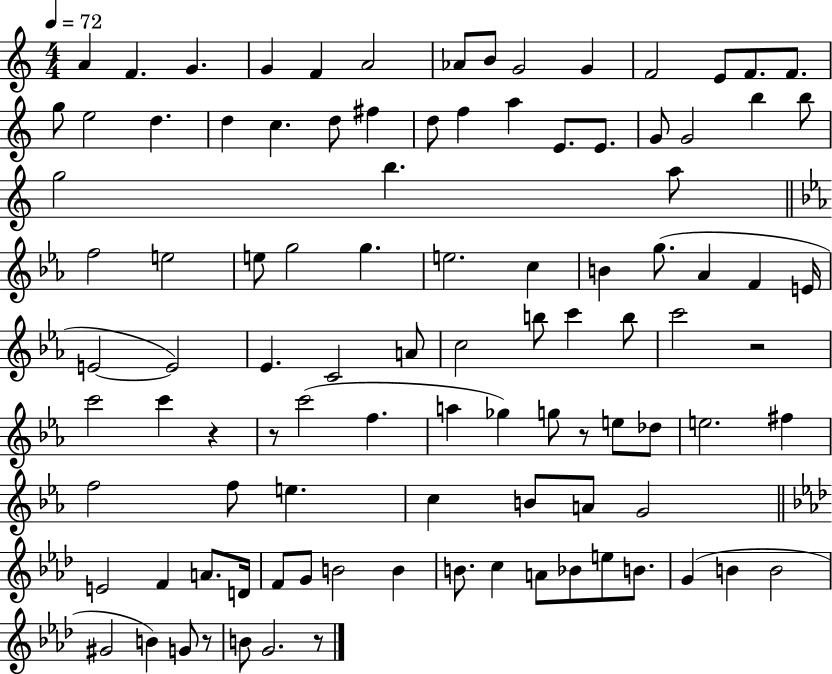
{
  \clef treble
  \numericTimeSignature
  \time 4/4
  \key c \major
  \tempo 4 = 72
  a'4 f'4. g'4. | g'4 f'4 a'2 | aes'8 b'8 g'2 g'4 | f'2 e'8 f'8. f'8. | \break g''8 e''2 d''4. | d''4 c''4. d''8 fis''4 | d''8 f''4 a''4 e'8. e'8. | g'8 g'2 b''4 b''8 | \break g''2 b''4. a''8 | \bar "||" \break \key ees \major f''2 e''2 | e''8 g''2 g''4. | e''2. c''4 | b'4 g''8.( aes'4 f'4 e'16 | \break e'2~ e'2) | ees'4. c'2 a'8 | c''2 b''8 c'''4 b''8 | c'''2 r2 | \break c'''2 c'''4 r4 | r8 c'''2( f''4. | a''4 ges''4) g''8 r8 e''8 des''8 | e''2. fis''4 | \break f''2 f''8 e''4. | c''4 b'8 a'8 g'2 | \bar "||" \break \key aes \major e'2 f'4 a'8. d'16 | f'8 g'8 b'2 b'4 | b'8. c''4 a'8 bes'8 e''8 b'8. | g'4( b'4 b'2 | \break gis'2 b'4) g'8 r8 | b'8 g'2. r8 | \bar "|."
}